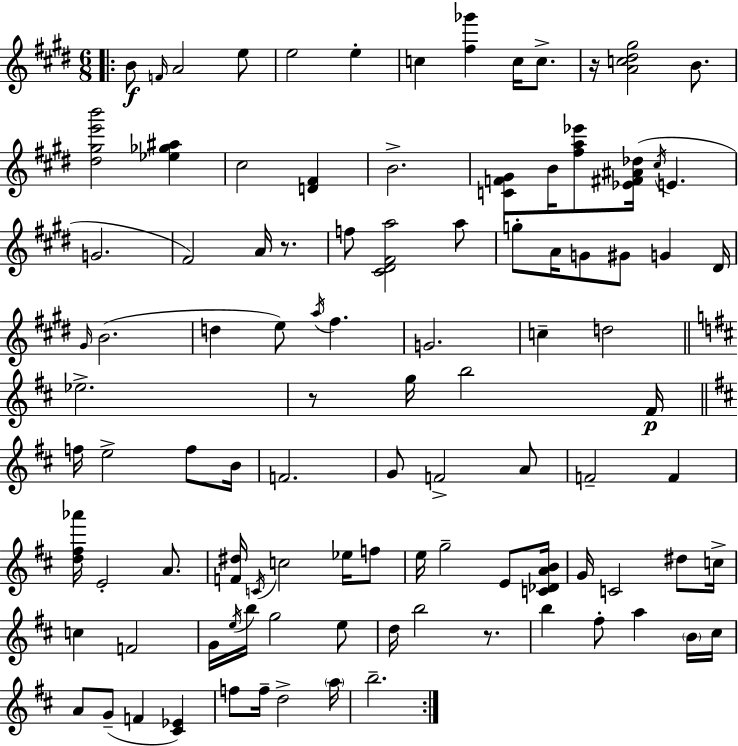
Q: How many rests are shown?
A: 4